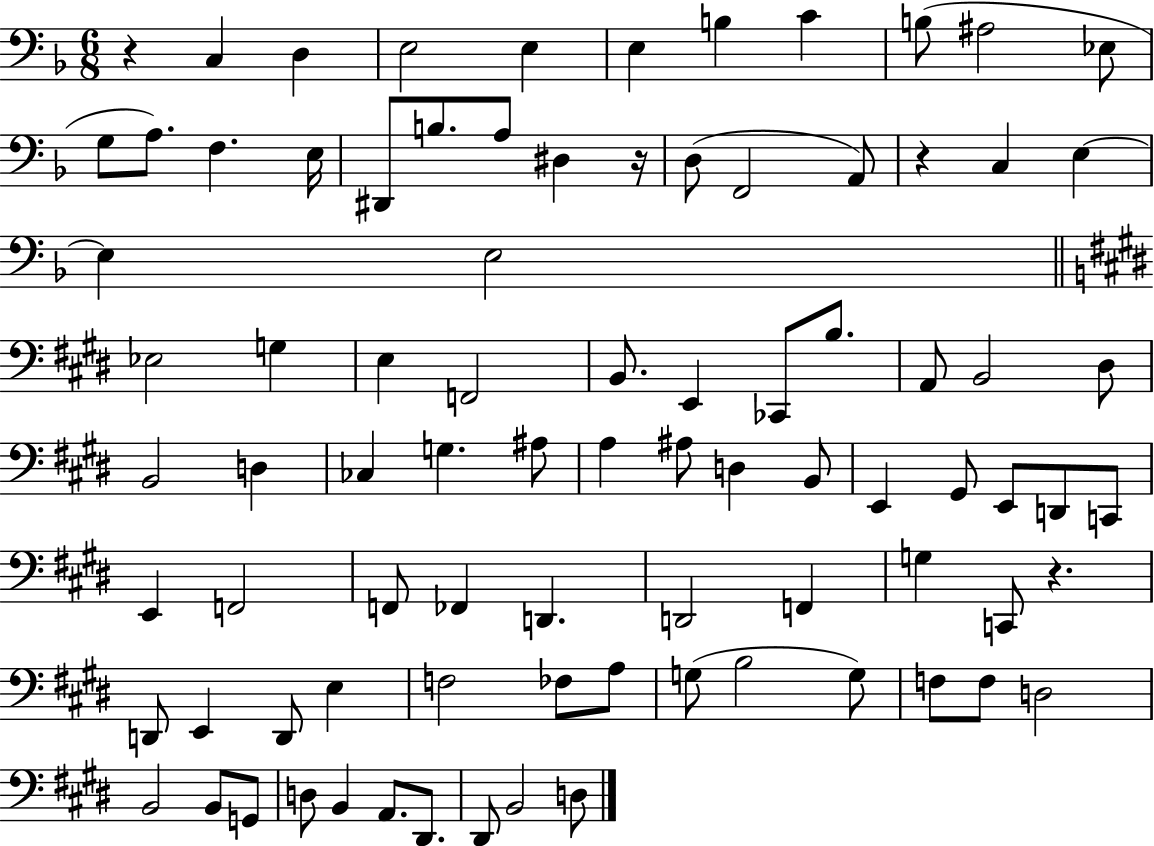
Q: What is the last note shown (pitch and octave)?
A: D3